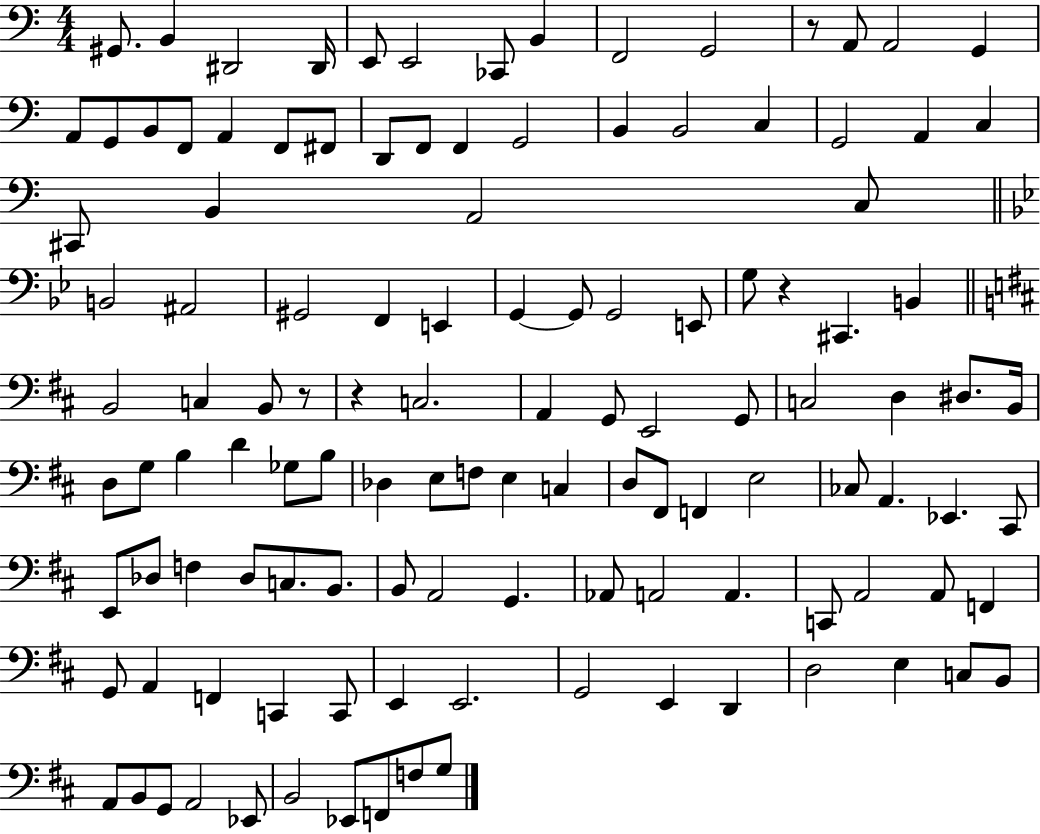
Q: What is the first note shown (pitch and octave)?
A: G#2